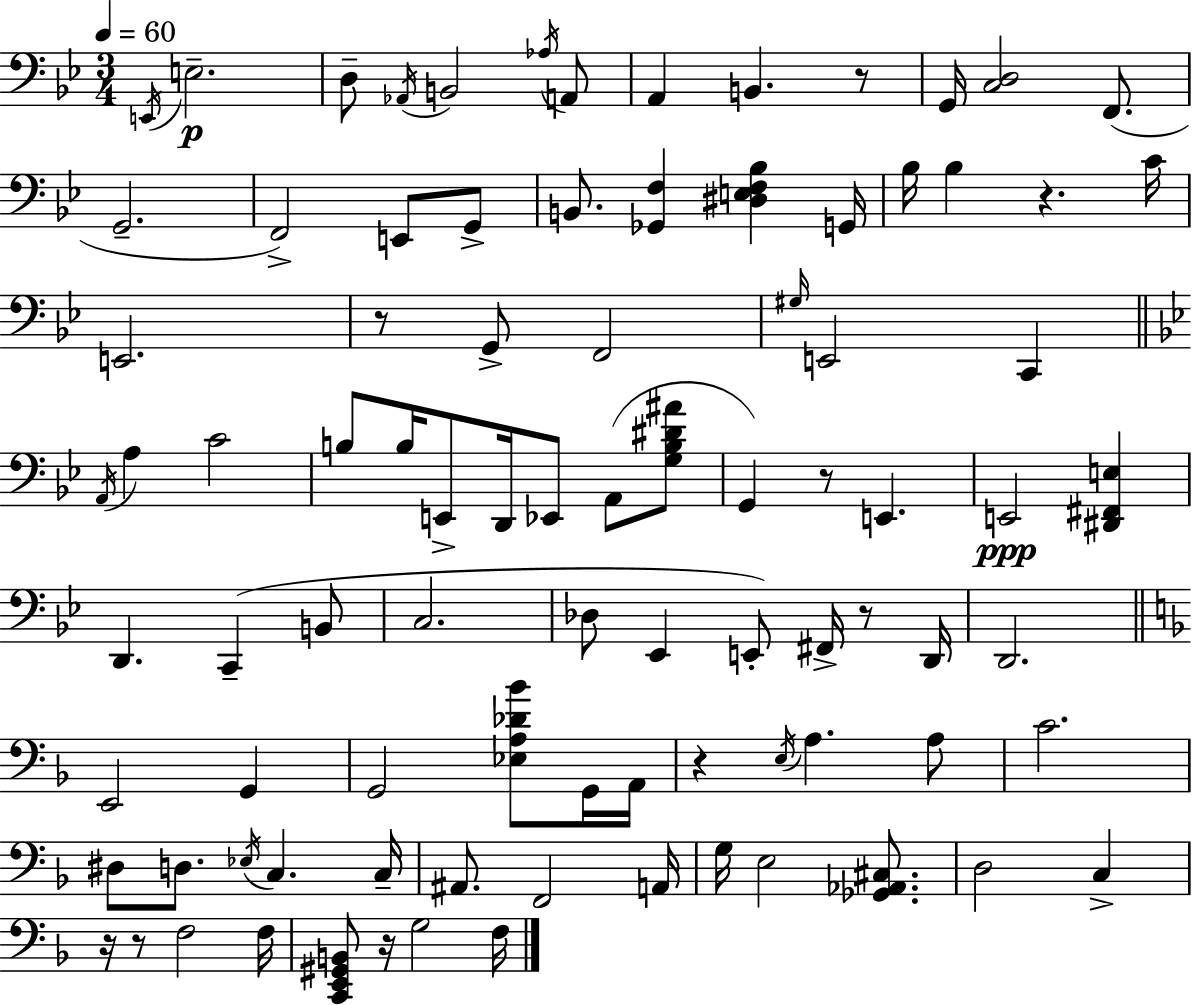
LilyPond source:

{
  \clef bass
  \numericTimeSignature
  \time 3/4
  \key bes \major
  \tempo 4 = 60
  \acciaccatura { e,16 }\p e2.-- | d8-- \acciaccatura { aes,16 } b,2 \acciaccatura { aes16 } a,8 | a,4 b,4. r8 | g,16 <c d>2 f,8.( | \break g,2.-- | f,2->) e,8 g,8-> | b,8. <ges, f>4 <dis e f bes>4 g,16 | bes16 bes4 r4. c'16 | \break e,2. | r8 g,8-> f,2 | \grace { gis16 } e,2 c,4 | \bar "||" \break \key bes \major \acciaccatura { a,16 } a4 c'2 | b8 b16 e,8-> d,16 ees,8 a,8( <g b dis' ais'>8 | g,4) r8 e,4. | e,2\ppp <dis, fis, e>4 | \break d,4. c,4--( b,8 | c2. | des8 ees,4 e,8-.) fis,16-> r8 d,16 | d,2. | \break \bar "||" \break \key f \major e,2 g,4 | g,2 <ees a des' bes'>8 g,16 a,16 | r4 \acciaccatura { e16 } a4. a8 | c'2. | \break dis8 d8. \acciaccatura { ees16 } c4. c16-- | ais,8. f,2 a,16 | g16 e2 <ges, aes, cis>8. | d2 c4-> | \break r16 r8 f2 f16 | <c, e, gis, b,>8 r16 g2 f16 | \bar "|."
}